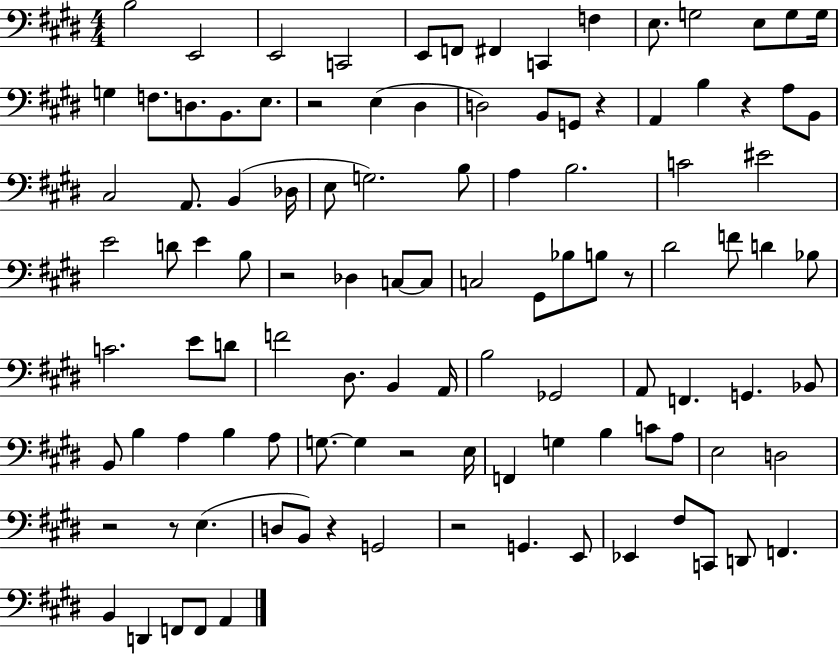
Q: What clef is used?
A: bass